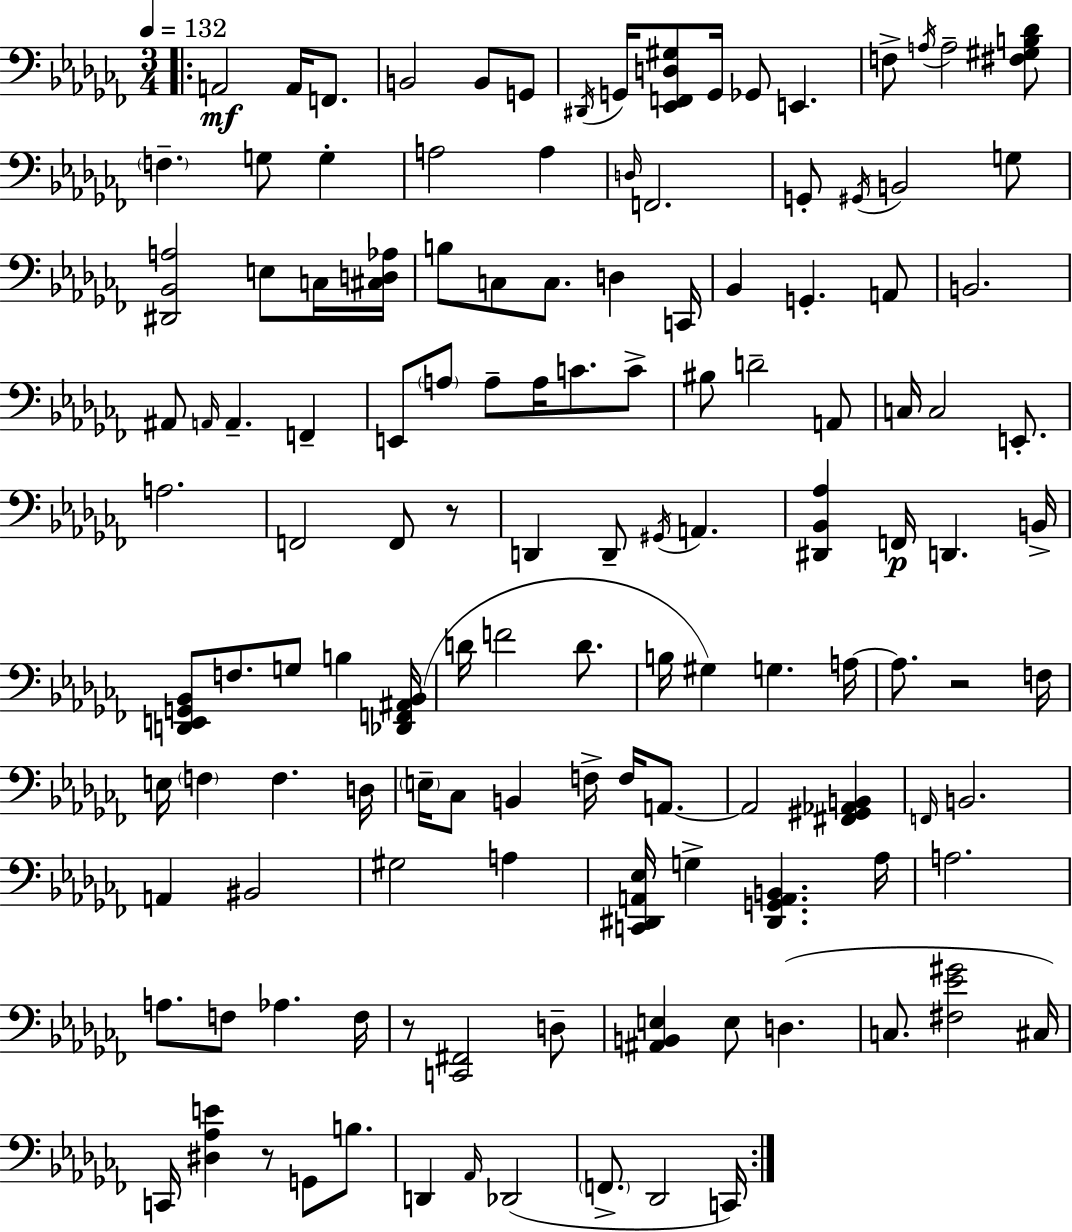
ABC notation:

X:1
T:
M:3/4
L:1/8
Q:1/4=132
K:Abm clef=bass
|: !mf!=A,,4 =A,,/2 =F,,3/2 | =B,,4 =B,, =G,, | {/^D,,/2} =G,,/2 [E,,=F,,=D,^G,] =G,,/2 _G,, =E,,3 | !accent!=F, {/=A,/2} !tenuto!=A,4 [^F,^G,=B,D] |
!tenuto!=F,3 =G, .=G,2 | =A,4 =A,2 | {=D,/2} =F,,6 | .=G,, {/^G,,/2} =B,,4 =G, |
[^D,,B,,=A,]4 =E, =C,/2 [^C,=D,_A,]/2 | =B, =C, =C,3/2 =D,2 =C,,/2 | B,,2 .=G,,3 =A,, | =B,,6 |
^A,, {=A,,/2} !tenuto!=A,,3 !tenuto!=F,,2 | =E,, =A, !tenuto!=A, =A,/2 =C3/2 !accent!=C | ^B, !tenuto!=D4 =A,, | =C,/2 =C,4 .=E,,3/2 |
=A,6 | =F,,4 =F,, z | =D,,2 !tenuto!=D,, {/^G,,/2} =A,,3 | [^D,,B,,A,]2 !p!=F,,/2 =D,,3 !accent!=B,,/2 |
[=D,,=E,,=G,,B,,] =F,3/2 =G, =B,2 ([_D,,=F,,^A,,_B,,]/2 | =D/2 =F4 =D3/2 | =B,/2 ^G,2) =G,3 =A,/2- | =A,3/2 z4 =F,/2 |
=E,/2 =F,2 =F,3 =D,/2 | !tenuto!=E,/2 C, =B,,2 !accent!=F,/2 =F,/2 =A,,3/2- | =A,,4 [^F,,^G,,_A,,=B,,]2 | {=F,,/2} =B,,6 |
=A,,2 ^B,,4 | ^G,4 =A,2 | [=C,,^D,,=A,,E,]/2 !accent!=G,2 [^D,,=G,,=A,,=B,,]3 _A,/2 | =A,6 |
=A,3/2 =F, _A,3 =F,/2 | z [=C,,^F,,]4 !tenuto!=D, | [^A,,=B,,=E,]2 =E, (=D,3 | =C,3/2 [^F,E^G]4 ^C,/2) |
=C,,/2 [^D,A,=E]2 z =G,, =B,3/2 | =D,,2 {A,,/2} (_D,,4 | !accent!=F,,3/2 D,,4 =C,,/2) :|